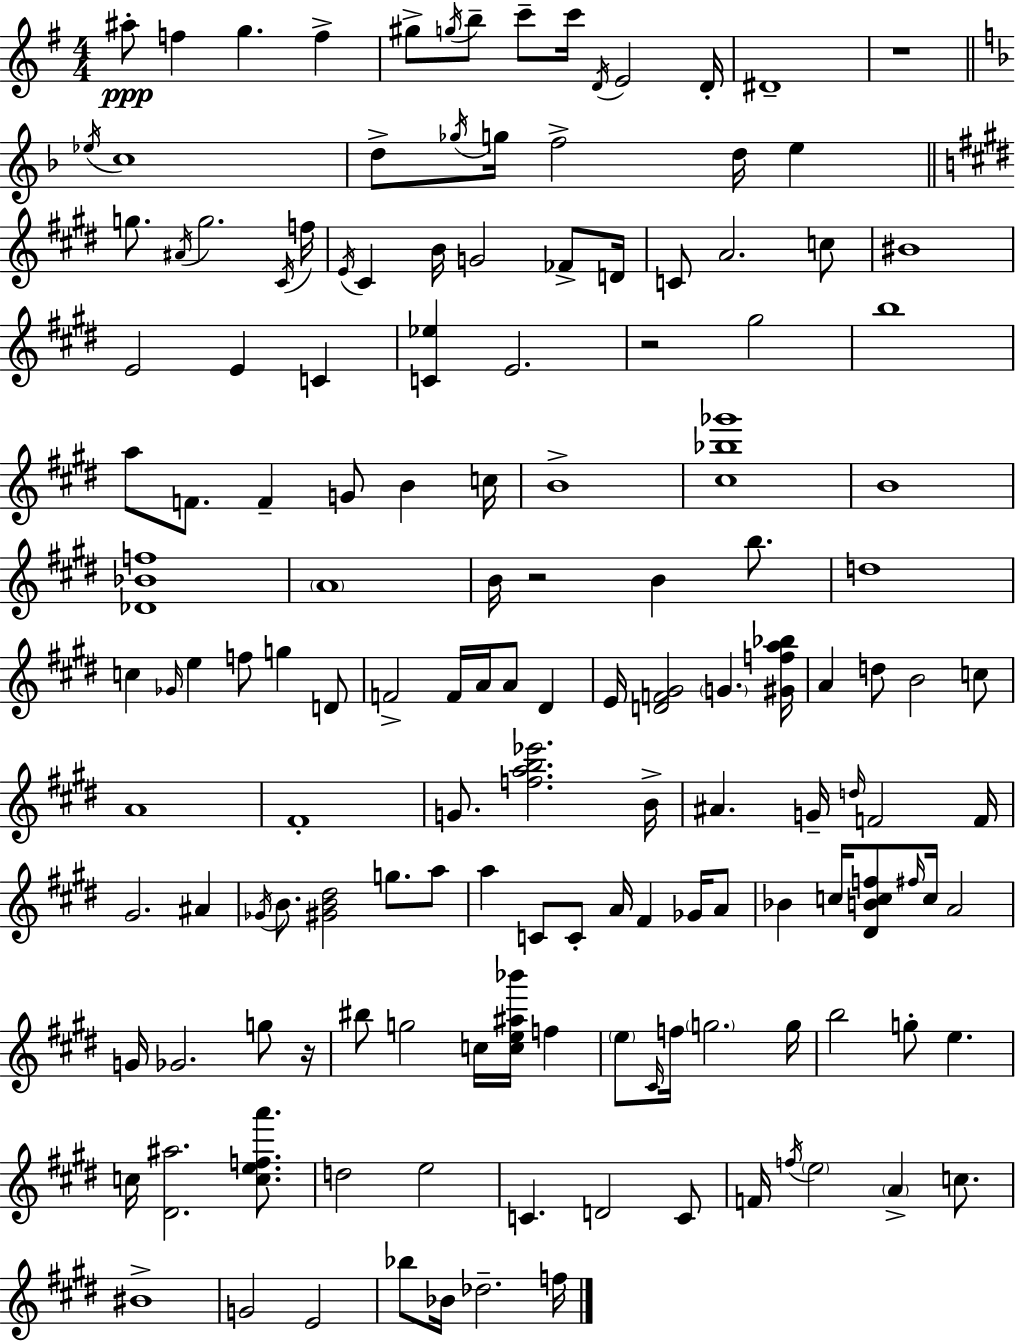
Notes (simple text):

A#5/e F5/q G5/q. F5/q G#5/e {G5/s} B5/e C6/e C6/s {D4/s} E4/h D4/s D#4/w R/w {Eb5/s} C5/w D5/e {Gb5/s} G5/s F5/h D5/s E5/q G5/e. {A#4/s} G5/h. {C#4/s} F5/s {E4/s} C#4/q B4/s G4/h Fb4/e D4/s C4/e A4/h. C5/e B#4/w E4/h E4/q C4/q [C4,Eb5]/q E4/h. R/h G#5/h B5/w A5/e F4/e. F4/q G4/e B4/q C5/s B4/w [C#5,Bb5,Gb6]/w B4/w [Db4,Bb4,F5]/w A4/w B4/s R/h B4/q B5/e. D5/w C5/q {Gb4/s} E5/q F5/e G5/q D4/e F4/h F4/s A4/s A4/e D#4/q E4/s [D4,F4,G#4]/h G4/q. [G#4,F5,A5,Bb5]/s A4/q D5/e B4/h C5/e A4/w F#4/w G4/e. [F5,A5,B5,Eb6]/h. B4/s A#4/q. G4/s {D5/s} F4/h F4/s G#4/h. A#4/q {Gb4/s} B4/e. [G#4,B4,D#5]/h G5/e. A5/e A5/q C4/e C4/e A4/s F#4/q Gb4/s A4/e Bb4/q C5/s [D#4,B4,C5,F5]/e {F#5/s} C5/s A4/h G4/s Gb4/h. G5/e R/s B#5/e G5/h C5/s [C5,E5,A#5,Bb6]/s F5/q E5/e {C#4/s} F5/s G5/h. G5/s B5/h G5/e E5/q. C5/s [D#4,A#5]/h. [C5,E5,F5,A6]/e. D5/h E5/h C4/q. D4/h C4/e F4/s {F5/s} E5/h A4/q C5/e. B#4/w G4/h E4/h Bb5/e Bb4/s Db5/h. F5/s